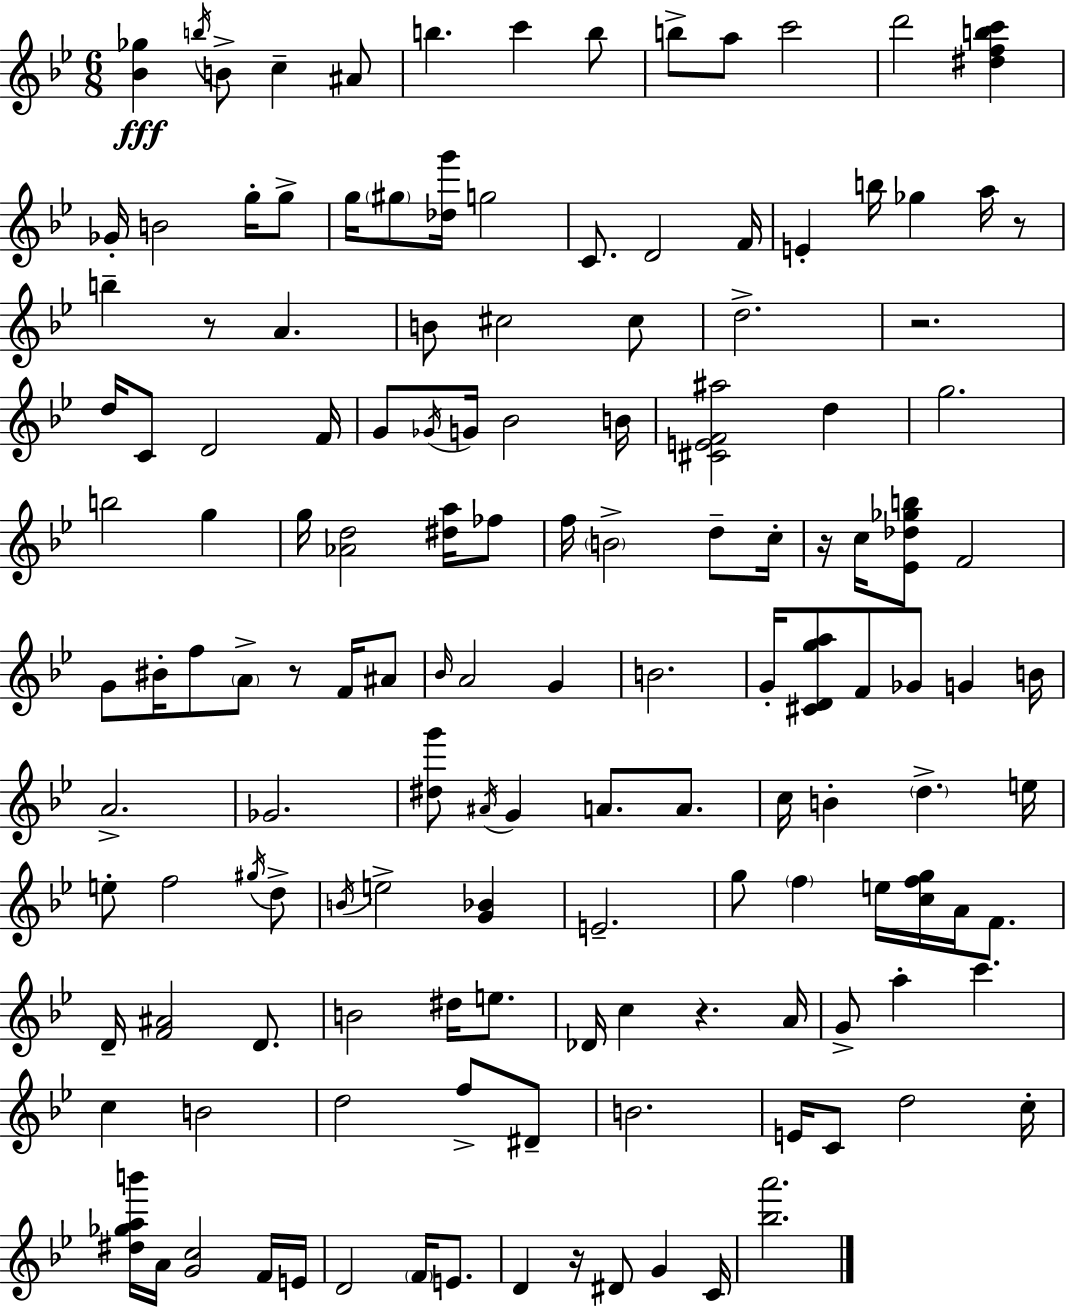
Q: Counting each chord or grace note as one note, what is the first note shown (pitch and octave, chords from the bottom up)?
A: [Bb4,Gb5]